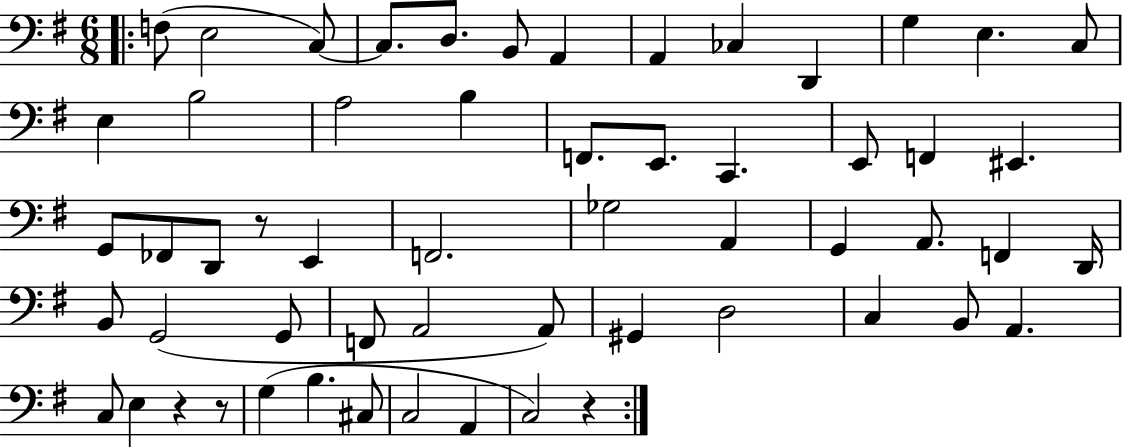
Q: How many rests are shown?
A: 4